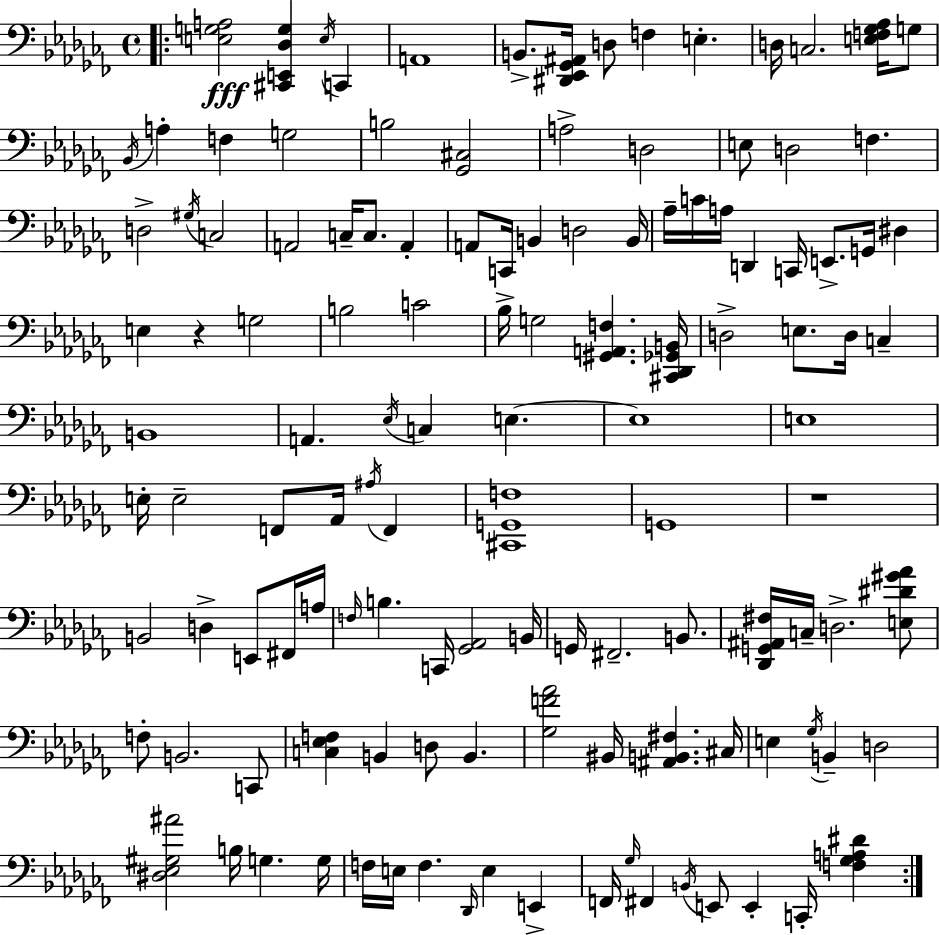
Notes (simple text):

[E3,G3,A3]/h [C#2,E2,Db3,G3]/q {E3/s} C2/q A2/w B2/e. [D#2,Eb2,Gb2,A#2]/s D3/e F3/q E3/q. D3/s C3/h. [E3,F3,Gb3,Ab3]/s G3/e {Bb2/s} A3/q F3/q G3/h B3/h [Gb2,C#3]/h A3/h D3/h E3/e D3/h F3/q. D3/h {G#3/s} C3/h A2/h C3/s C3/e. A2/q A2/e C2/s B2/q D3/h B2/s Ab3/s C4/s A3/s D2/q C2/s E2/e. G2/s D#3/q E3/q R/q G3/h B3/h C4/h Bb3/s G3/h [G#2,A2,F3]/q. [C#2,Db2,Gb2,B2]/s D3/h E3/e. D3/s C3/q B2/w A2/q. {Eb3/s} C3/q E3/q. E3/w E3/w E3/s E3/h F2/e Ab2/s {A#3/s} F2/q [C#2,G2,F3]/w G2/w R/w B2/h D3/q E2/e F#2/s A3/s {F3/s} B3/q. C2/s [Gb2,Ab2]/h B2/s G2/s F#2/h. B2/e. [Db2,G2,A#2,F#3]/s C3/s D3/h. [E3,D#4,G#4,Ab4]/e F3/e B2/h. C2/e [C3,Eb3,F3]/q B2/q D3/e B2/q. [Gb3,F4,Ab4]/h B#2/s [A#2,B2,F#3]/q. C#3/s E3/q {Gb3/s} B2/q D3/h [D#3,Eb3,G#3,A#4]/h B3/s G3/q. G3/s F3/s E3/s F3/q. {Db2/s} E3/q E2/q F2/s {Gb3/s} F#2/q {B2/s} E2/e E2/q C2/s [F3,Gb3,A3,D#4]/q